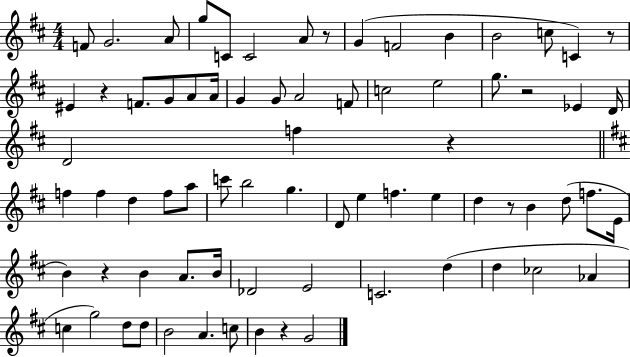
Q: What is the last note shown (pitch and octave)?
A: G4